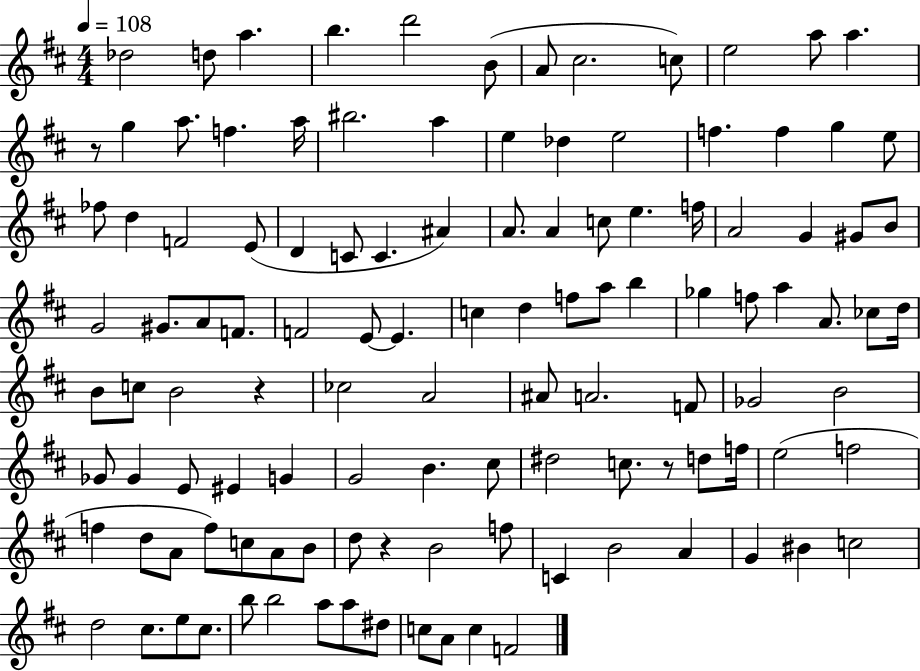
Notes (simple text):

Db5/h D5/e A5/q. B5/q. D6/h B4/e A4/e C#5/h. C5/e E5/h A5/e A5/q. R/e G5/q A5/e. F5/q. A5/s B#5/h. A5/q E5/q Db5/q E5/h F5/q. F5/q G5/q E5/e Fb5/e D5/q F4/h E4/e D4/q C4/e C4/q. A#4/q A4/e. A4/q C5/e E5/q. F5/s A4/h G4/q G#4/e B4/e G4/h G#4/e. A4/e F4/e. F4/h E4/e E4/q. C5/q D5/q F5/e A5/e B5/q Gb5/q F5/e A5/q A4/e. Cb5/e D5/s B4/e C5/e B4/h R/q Cb5/h A4/h A#4/e A4/h. F4/e Gb4/h B4/h Gb4/e Gb4/q E4/e E#4/q G4/q G4/h B4/q. C#5/e D#5/h C5/e. R/e D5/e F5/s E5/h F5/h F5/q D5/e A4/e F5/e C5/e A4/e B4/e D5/e R/q B4/h F5/e C4/q B4/h A4/q G4/q B#4/q C5/h D5/h C#5/e. E5/e C#5/e. B5/e B5/h A5/e A5/e D#5/e C5/e A4/e C5/q F4/h